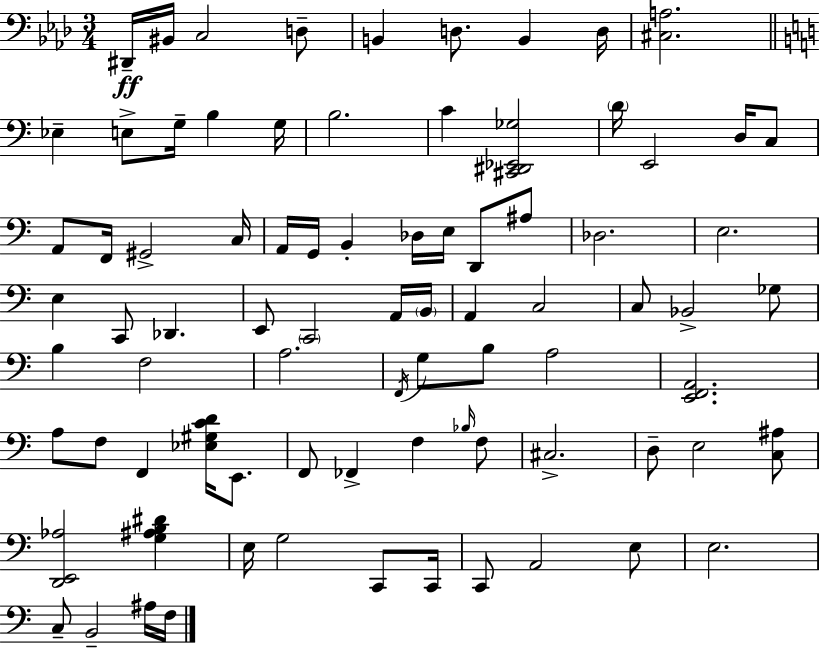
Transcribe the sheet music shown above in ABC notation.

X:1
T:
M:3/4
L:1/8
K:Ab clef=bass
!ff!!tenuto!^D,,/2 ^B,,/2 C,4 !tenuto!=D, | =B,,2 =D,3/2 =B,,2 =D,/2 | [^C,=A,]6 ||
K:Am clef=bass
!tenuto!_E,2 !accent!=E, !tenuto!G,/2 B,2 G,/2 | B,6 | C2 [^C,,^D,,_E,,_G,]4 | D/2 E,,4 D,/2 C, |
A,, F,,/2 !accent!^G,,4 C,/2 | A,,/2 G,,/2 .B,,2 _D,/2 E,/2 =D,, ^A, | _D,6 | E,6 |
E,2 C,, _D,,3 | E,, C,,4 A,,/2 B,,/2 | A,,2 C,4 | C, !accent!_B,,4 _G, |
B,2 F,4 | A,6 | {/F,,/2} G, B, A,4 | [E,,F,,A,,]6 |
A, F, F,,2 [_E,^G,CD]/2 =E,,3/2 | F,, !accent!_F,,2 =F,2 {_B,/2} =F, | !accent!^C,6 | !tenuto!D, E,4 [C,^A,] |
[D,,E,,_A,]4 [G,^A,B,^D]2 | E,/2 G,4 C,, C,,/2 | C,, A,,4 E, | E,6 |
!tenuto!C, !tenuto!B,,4 ^A,/2 F,/2 |]